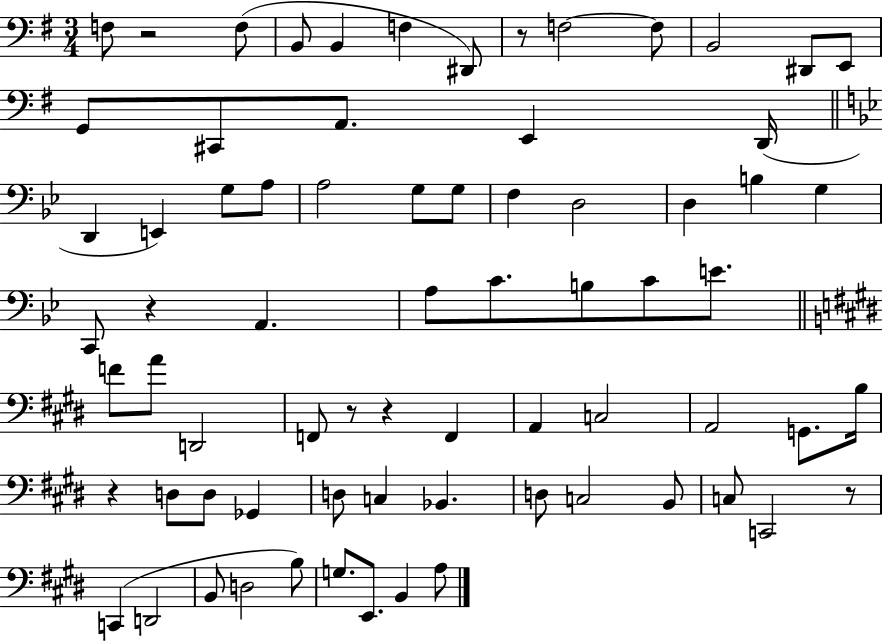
F3/e R/h F3/e B2/e B2/q F3/q D#2/e R/e F3/h F3/e B2/h D#2/e E2/e G2/e C#2/e A2/e. E2/q D2/s D2/q E2/q G3/e A3/e A3/h G3/e G3/e F3/q D3/h D3/q B3/q G3/q C2/e R/q A2/q. A3/e C4/e. B3/e C4/e E4/e. F4/e A4/e D2/h F2/e R/e R/q F2/q A2/q C3/h A2/h G2/e. B3/s R/q D3/e D3/e Gb2/q D3/e C3/q Bb2/q. D3/e C3/h B2/e C3/e C2/h R/e C2/q D2/h B2/e D3/h B3/e G3/e. E2/e. B2/q A3/e